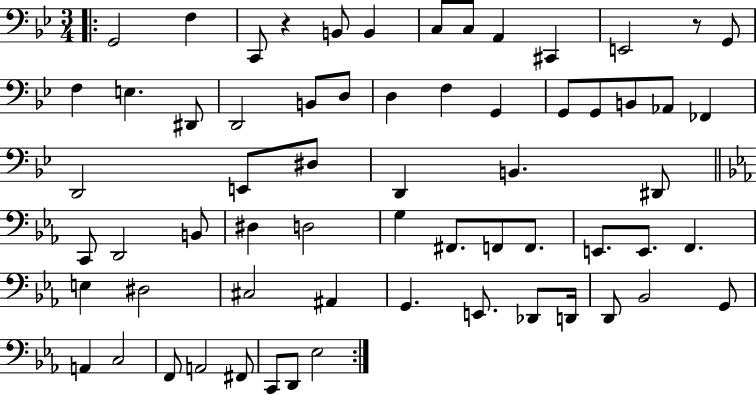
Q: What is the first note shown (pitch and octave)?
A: G2